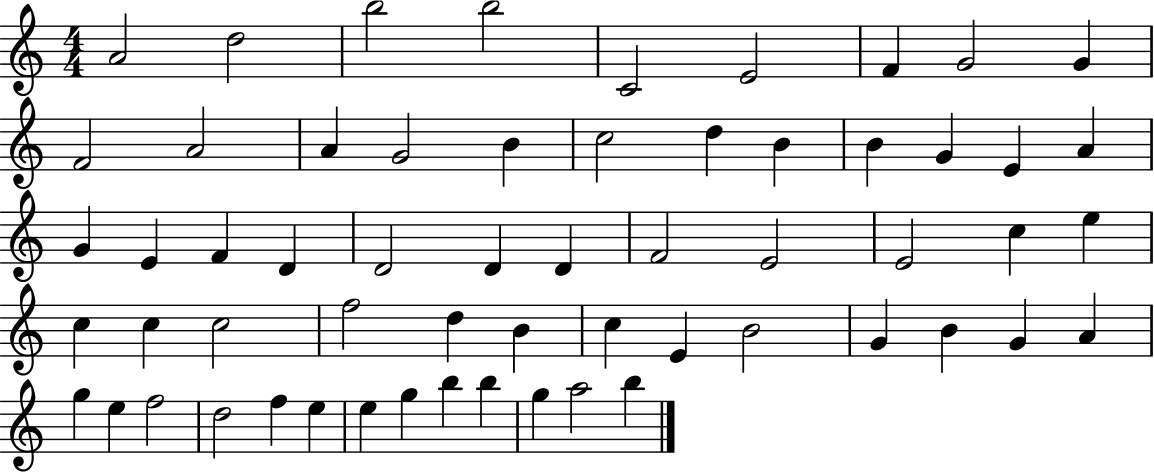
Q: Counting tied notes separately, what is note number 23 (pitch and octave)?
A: E4